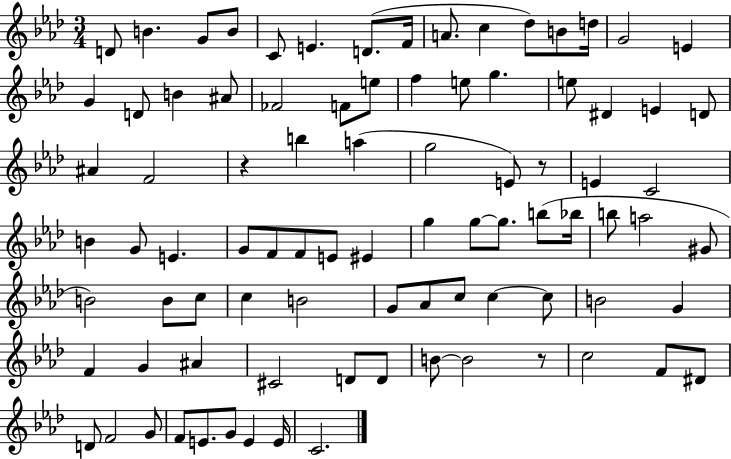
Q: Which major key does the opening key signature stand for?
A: Ab major